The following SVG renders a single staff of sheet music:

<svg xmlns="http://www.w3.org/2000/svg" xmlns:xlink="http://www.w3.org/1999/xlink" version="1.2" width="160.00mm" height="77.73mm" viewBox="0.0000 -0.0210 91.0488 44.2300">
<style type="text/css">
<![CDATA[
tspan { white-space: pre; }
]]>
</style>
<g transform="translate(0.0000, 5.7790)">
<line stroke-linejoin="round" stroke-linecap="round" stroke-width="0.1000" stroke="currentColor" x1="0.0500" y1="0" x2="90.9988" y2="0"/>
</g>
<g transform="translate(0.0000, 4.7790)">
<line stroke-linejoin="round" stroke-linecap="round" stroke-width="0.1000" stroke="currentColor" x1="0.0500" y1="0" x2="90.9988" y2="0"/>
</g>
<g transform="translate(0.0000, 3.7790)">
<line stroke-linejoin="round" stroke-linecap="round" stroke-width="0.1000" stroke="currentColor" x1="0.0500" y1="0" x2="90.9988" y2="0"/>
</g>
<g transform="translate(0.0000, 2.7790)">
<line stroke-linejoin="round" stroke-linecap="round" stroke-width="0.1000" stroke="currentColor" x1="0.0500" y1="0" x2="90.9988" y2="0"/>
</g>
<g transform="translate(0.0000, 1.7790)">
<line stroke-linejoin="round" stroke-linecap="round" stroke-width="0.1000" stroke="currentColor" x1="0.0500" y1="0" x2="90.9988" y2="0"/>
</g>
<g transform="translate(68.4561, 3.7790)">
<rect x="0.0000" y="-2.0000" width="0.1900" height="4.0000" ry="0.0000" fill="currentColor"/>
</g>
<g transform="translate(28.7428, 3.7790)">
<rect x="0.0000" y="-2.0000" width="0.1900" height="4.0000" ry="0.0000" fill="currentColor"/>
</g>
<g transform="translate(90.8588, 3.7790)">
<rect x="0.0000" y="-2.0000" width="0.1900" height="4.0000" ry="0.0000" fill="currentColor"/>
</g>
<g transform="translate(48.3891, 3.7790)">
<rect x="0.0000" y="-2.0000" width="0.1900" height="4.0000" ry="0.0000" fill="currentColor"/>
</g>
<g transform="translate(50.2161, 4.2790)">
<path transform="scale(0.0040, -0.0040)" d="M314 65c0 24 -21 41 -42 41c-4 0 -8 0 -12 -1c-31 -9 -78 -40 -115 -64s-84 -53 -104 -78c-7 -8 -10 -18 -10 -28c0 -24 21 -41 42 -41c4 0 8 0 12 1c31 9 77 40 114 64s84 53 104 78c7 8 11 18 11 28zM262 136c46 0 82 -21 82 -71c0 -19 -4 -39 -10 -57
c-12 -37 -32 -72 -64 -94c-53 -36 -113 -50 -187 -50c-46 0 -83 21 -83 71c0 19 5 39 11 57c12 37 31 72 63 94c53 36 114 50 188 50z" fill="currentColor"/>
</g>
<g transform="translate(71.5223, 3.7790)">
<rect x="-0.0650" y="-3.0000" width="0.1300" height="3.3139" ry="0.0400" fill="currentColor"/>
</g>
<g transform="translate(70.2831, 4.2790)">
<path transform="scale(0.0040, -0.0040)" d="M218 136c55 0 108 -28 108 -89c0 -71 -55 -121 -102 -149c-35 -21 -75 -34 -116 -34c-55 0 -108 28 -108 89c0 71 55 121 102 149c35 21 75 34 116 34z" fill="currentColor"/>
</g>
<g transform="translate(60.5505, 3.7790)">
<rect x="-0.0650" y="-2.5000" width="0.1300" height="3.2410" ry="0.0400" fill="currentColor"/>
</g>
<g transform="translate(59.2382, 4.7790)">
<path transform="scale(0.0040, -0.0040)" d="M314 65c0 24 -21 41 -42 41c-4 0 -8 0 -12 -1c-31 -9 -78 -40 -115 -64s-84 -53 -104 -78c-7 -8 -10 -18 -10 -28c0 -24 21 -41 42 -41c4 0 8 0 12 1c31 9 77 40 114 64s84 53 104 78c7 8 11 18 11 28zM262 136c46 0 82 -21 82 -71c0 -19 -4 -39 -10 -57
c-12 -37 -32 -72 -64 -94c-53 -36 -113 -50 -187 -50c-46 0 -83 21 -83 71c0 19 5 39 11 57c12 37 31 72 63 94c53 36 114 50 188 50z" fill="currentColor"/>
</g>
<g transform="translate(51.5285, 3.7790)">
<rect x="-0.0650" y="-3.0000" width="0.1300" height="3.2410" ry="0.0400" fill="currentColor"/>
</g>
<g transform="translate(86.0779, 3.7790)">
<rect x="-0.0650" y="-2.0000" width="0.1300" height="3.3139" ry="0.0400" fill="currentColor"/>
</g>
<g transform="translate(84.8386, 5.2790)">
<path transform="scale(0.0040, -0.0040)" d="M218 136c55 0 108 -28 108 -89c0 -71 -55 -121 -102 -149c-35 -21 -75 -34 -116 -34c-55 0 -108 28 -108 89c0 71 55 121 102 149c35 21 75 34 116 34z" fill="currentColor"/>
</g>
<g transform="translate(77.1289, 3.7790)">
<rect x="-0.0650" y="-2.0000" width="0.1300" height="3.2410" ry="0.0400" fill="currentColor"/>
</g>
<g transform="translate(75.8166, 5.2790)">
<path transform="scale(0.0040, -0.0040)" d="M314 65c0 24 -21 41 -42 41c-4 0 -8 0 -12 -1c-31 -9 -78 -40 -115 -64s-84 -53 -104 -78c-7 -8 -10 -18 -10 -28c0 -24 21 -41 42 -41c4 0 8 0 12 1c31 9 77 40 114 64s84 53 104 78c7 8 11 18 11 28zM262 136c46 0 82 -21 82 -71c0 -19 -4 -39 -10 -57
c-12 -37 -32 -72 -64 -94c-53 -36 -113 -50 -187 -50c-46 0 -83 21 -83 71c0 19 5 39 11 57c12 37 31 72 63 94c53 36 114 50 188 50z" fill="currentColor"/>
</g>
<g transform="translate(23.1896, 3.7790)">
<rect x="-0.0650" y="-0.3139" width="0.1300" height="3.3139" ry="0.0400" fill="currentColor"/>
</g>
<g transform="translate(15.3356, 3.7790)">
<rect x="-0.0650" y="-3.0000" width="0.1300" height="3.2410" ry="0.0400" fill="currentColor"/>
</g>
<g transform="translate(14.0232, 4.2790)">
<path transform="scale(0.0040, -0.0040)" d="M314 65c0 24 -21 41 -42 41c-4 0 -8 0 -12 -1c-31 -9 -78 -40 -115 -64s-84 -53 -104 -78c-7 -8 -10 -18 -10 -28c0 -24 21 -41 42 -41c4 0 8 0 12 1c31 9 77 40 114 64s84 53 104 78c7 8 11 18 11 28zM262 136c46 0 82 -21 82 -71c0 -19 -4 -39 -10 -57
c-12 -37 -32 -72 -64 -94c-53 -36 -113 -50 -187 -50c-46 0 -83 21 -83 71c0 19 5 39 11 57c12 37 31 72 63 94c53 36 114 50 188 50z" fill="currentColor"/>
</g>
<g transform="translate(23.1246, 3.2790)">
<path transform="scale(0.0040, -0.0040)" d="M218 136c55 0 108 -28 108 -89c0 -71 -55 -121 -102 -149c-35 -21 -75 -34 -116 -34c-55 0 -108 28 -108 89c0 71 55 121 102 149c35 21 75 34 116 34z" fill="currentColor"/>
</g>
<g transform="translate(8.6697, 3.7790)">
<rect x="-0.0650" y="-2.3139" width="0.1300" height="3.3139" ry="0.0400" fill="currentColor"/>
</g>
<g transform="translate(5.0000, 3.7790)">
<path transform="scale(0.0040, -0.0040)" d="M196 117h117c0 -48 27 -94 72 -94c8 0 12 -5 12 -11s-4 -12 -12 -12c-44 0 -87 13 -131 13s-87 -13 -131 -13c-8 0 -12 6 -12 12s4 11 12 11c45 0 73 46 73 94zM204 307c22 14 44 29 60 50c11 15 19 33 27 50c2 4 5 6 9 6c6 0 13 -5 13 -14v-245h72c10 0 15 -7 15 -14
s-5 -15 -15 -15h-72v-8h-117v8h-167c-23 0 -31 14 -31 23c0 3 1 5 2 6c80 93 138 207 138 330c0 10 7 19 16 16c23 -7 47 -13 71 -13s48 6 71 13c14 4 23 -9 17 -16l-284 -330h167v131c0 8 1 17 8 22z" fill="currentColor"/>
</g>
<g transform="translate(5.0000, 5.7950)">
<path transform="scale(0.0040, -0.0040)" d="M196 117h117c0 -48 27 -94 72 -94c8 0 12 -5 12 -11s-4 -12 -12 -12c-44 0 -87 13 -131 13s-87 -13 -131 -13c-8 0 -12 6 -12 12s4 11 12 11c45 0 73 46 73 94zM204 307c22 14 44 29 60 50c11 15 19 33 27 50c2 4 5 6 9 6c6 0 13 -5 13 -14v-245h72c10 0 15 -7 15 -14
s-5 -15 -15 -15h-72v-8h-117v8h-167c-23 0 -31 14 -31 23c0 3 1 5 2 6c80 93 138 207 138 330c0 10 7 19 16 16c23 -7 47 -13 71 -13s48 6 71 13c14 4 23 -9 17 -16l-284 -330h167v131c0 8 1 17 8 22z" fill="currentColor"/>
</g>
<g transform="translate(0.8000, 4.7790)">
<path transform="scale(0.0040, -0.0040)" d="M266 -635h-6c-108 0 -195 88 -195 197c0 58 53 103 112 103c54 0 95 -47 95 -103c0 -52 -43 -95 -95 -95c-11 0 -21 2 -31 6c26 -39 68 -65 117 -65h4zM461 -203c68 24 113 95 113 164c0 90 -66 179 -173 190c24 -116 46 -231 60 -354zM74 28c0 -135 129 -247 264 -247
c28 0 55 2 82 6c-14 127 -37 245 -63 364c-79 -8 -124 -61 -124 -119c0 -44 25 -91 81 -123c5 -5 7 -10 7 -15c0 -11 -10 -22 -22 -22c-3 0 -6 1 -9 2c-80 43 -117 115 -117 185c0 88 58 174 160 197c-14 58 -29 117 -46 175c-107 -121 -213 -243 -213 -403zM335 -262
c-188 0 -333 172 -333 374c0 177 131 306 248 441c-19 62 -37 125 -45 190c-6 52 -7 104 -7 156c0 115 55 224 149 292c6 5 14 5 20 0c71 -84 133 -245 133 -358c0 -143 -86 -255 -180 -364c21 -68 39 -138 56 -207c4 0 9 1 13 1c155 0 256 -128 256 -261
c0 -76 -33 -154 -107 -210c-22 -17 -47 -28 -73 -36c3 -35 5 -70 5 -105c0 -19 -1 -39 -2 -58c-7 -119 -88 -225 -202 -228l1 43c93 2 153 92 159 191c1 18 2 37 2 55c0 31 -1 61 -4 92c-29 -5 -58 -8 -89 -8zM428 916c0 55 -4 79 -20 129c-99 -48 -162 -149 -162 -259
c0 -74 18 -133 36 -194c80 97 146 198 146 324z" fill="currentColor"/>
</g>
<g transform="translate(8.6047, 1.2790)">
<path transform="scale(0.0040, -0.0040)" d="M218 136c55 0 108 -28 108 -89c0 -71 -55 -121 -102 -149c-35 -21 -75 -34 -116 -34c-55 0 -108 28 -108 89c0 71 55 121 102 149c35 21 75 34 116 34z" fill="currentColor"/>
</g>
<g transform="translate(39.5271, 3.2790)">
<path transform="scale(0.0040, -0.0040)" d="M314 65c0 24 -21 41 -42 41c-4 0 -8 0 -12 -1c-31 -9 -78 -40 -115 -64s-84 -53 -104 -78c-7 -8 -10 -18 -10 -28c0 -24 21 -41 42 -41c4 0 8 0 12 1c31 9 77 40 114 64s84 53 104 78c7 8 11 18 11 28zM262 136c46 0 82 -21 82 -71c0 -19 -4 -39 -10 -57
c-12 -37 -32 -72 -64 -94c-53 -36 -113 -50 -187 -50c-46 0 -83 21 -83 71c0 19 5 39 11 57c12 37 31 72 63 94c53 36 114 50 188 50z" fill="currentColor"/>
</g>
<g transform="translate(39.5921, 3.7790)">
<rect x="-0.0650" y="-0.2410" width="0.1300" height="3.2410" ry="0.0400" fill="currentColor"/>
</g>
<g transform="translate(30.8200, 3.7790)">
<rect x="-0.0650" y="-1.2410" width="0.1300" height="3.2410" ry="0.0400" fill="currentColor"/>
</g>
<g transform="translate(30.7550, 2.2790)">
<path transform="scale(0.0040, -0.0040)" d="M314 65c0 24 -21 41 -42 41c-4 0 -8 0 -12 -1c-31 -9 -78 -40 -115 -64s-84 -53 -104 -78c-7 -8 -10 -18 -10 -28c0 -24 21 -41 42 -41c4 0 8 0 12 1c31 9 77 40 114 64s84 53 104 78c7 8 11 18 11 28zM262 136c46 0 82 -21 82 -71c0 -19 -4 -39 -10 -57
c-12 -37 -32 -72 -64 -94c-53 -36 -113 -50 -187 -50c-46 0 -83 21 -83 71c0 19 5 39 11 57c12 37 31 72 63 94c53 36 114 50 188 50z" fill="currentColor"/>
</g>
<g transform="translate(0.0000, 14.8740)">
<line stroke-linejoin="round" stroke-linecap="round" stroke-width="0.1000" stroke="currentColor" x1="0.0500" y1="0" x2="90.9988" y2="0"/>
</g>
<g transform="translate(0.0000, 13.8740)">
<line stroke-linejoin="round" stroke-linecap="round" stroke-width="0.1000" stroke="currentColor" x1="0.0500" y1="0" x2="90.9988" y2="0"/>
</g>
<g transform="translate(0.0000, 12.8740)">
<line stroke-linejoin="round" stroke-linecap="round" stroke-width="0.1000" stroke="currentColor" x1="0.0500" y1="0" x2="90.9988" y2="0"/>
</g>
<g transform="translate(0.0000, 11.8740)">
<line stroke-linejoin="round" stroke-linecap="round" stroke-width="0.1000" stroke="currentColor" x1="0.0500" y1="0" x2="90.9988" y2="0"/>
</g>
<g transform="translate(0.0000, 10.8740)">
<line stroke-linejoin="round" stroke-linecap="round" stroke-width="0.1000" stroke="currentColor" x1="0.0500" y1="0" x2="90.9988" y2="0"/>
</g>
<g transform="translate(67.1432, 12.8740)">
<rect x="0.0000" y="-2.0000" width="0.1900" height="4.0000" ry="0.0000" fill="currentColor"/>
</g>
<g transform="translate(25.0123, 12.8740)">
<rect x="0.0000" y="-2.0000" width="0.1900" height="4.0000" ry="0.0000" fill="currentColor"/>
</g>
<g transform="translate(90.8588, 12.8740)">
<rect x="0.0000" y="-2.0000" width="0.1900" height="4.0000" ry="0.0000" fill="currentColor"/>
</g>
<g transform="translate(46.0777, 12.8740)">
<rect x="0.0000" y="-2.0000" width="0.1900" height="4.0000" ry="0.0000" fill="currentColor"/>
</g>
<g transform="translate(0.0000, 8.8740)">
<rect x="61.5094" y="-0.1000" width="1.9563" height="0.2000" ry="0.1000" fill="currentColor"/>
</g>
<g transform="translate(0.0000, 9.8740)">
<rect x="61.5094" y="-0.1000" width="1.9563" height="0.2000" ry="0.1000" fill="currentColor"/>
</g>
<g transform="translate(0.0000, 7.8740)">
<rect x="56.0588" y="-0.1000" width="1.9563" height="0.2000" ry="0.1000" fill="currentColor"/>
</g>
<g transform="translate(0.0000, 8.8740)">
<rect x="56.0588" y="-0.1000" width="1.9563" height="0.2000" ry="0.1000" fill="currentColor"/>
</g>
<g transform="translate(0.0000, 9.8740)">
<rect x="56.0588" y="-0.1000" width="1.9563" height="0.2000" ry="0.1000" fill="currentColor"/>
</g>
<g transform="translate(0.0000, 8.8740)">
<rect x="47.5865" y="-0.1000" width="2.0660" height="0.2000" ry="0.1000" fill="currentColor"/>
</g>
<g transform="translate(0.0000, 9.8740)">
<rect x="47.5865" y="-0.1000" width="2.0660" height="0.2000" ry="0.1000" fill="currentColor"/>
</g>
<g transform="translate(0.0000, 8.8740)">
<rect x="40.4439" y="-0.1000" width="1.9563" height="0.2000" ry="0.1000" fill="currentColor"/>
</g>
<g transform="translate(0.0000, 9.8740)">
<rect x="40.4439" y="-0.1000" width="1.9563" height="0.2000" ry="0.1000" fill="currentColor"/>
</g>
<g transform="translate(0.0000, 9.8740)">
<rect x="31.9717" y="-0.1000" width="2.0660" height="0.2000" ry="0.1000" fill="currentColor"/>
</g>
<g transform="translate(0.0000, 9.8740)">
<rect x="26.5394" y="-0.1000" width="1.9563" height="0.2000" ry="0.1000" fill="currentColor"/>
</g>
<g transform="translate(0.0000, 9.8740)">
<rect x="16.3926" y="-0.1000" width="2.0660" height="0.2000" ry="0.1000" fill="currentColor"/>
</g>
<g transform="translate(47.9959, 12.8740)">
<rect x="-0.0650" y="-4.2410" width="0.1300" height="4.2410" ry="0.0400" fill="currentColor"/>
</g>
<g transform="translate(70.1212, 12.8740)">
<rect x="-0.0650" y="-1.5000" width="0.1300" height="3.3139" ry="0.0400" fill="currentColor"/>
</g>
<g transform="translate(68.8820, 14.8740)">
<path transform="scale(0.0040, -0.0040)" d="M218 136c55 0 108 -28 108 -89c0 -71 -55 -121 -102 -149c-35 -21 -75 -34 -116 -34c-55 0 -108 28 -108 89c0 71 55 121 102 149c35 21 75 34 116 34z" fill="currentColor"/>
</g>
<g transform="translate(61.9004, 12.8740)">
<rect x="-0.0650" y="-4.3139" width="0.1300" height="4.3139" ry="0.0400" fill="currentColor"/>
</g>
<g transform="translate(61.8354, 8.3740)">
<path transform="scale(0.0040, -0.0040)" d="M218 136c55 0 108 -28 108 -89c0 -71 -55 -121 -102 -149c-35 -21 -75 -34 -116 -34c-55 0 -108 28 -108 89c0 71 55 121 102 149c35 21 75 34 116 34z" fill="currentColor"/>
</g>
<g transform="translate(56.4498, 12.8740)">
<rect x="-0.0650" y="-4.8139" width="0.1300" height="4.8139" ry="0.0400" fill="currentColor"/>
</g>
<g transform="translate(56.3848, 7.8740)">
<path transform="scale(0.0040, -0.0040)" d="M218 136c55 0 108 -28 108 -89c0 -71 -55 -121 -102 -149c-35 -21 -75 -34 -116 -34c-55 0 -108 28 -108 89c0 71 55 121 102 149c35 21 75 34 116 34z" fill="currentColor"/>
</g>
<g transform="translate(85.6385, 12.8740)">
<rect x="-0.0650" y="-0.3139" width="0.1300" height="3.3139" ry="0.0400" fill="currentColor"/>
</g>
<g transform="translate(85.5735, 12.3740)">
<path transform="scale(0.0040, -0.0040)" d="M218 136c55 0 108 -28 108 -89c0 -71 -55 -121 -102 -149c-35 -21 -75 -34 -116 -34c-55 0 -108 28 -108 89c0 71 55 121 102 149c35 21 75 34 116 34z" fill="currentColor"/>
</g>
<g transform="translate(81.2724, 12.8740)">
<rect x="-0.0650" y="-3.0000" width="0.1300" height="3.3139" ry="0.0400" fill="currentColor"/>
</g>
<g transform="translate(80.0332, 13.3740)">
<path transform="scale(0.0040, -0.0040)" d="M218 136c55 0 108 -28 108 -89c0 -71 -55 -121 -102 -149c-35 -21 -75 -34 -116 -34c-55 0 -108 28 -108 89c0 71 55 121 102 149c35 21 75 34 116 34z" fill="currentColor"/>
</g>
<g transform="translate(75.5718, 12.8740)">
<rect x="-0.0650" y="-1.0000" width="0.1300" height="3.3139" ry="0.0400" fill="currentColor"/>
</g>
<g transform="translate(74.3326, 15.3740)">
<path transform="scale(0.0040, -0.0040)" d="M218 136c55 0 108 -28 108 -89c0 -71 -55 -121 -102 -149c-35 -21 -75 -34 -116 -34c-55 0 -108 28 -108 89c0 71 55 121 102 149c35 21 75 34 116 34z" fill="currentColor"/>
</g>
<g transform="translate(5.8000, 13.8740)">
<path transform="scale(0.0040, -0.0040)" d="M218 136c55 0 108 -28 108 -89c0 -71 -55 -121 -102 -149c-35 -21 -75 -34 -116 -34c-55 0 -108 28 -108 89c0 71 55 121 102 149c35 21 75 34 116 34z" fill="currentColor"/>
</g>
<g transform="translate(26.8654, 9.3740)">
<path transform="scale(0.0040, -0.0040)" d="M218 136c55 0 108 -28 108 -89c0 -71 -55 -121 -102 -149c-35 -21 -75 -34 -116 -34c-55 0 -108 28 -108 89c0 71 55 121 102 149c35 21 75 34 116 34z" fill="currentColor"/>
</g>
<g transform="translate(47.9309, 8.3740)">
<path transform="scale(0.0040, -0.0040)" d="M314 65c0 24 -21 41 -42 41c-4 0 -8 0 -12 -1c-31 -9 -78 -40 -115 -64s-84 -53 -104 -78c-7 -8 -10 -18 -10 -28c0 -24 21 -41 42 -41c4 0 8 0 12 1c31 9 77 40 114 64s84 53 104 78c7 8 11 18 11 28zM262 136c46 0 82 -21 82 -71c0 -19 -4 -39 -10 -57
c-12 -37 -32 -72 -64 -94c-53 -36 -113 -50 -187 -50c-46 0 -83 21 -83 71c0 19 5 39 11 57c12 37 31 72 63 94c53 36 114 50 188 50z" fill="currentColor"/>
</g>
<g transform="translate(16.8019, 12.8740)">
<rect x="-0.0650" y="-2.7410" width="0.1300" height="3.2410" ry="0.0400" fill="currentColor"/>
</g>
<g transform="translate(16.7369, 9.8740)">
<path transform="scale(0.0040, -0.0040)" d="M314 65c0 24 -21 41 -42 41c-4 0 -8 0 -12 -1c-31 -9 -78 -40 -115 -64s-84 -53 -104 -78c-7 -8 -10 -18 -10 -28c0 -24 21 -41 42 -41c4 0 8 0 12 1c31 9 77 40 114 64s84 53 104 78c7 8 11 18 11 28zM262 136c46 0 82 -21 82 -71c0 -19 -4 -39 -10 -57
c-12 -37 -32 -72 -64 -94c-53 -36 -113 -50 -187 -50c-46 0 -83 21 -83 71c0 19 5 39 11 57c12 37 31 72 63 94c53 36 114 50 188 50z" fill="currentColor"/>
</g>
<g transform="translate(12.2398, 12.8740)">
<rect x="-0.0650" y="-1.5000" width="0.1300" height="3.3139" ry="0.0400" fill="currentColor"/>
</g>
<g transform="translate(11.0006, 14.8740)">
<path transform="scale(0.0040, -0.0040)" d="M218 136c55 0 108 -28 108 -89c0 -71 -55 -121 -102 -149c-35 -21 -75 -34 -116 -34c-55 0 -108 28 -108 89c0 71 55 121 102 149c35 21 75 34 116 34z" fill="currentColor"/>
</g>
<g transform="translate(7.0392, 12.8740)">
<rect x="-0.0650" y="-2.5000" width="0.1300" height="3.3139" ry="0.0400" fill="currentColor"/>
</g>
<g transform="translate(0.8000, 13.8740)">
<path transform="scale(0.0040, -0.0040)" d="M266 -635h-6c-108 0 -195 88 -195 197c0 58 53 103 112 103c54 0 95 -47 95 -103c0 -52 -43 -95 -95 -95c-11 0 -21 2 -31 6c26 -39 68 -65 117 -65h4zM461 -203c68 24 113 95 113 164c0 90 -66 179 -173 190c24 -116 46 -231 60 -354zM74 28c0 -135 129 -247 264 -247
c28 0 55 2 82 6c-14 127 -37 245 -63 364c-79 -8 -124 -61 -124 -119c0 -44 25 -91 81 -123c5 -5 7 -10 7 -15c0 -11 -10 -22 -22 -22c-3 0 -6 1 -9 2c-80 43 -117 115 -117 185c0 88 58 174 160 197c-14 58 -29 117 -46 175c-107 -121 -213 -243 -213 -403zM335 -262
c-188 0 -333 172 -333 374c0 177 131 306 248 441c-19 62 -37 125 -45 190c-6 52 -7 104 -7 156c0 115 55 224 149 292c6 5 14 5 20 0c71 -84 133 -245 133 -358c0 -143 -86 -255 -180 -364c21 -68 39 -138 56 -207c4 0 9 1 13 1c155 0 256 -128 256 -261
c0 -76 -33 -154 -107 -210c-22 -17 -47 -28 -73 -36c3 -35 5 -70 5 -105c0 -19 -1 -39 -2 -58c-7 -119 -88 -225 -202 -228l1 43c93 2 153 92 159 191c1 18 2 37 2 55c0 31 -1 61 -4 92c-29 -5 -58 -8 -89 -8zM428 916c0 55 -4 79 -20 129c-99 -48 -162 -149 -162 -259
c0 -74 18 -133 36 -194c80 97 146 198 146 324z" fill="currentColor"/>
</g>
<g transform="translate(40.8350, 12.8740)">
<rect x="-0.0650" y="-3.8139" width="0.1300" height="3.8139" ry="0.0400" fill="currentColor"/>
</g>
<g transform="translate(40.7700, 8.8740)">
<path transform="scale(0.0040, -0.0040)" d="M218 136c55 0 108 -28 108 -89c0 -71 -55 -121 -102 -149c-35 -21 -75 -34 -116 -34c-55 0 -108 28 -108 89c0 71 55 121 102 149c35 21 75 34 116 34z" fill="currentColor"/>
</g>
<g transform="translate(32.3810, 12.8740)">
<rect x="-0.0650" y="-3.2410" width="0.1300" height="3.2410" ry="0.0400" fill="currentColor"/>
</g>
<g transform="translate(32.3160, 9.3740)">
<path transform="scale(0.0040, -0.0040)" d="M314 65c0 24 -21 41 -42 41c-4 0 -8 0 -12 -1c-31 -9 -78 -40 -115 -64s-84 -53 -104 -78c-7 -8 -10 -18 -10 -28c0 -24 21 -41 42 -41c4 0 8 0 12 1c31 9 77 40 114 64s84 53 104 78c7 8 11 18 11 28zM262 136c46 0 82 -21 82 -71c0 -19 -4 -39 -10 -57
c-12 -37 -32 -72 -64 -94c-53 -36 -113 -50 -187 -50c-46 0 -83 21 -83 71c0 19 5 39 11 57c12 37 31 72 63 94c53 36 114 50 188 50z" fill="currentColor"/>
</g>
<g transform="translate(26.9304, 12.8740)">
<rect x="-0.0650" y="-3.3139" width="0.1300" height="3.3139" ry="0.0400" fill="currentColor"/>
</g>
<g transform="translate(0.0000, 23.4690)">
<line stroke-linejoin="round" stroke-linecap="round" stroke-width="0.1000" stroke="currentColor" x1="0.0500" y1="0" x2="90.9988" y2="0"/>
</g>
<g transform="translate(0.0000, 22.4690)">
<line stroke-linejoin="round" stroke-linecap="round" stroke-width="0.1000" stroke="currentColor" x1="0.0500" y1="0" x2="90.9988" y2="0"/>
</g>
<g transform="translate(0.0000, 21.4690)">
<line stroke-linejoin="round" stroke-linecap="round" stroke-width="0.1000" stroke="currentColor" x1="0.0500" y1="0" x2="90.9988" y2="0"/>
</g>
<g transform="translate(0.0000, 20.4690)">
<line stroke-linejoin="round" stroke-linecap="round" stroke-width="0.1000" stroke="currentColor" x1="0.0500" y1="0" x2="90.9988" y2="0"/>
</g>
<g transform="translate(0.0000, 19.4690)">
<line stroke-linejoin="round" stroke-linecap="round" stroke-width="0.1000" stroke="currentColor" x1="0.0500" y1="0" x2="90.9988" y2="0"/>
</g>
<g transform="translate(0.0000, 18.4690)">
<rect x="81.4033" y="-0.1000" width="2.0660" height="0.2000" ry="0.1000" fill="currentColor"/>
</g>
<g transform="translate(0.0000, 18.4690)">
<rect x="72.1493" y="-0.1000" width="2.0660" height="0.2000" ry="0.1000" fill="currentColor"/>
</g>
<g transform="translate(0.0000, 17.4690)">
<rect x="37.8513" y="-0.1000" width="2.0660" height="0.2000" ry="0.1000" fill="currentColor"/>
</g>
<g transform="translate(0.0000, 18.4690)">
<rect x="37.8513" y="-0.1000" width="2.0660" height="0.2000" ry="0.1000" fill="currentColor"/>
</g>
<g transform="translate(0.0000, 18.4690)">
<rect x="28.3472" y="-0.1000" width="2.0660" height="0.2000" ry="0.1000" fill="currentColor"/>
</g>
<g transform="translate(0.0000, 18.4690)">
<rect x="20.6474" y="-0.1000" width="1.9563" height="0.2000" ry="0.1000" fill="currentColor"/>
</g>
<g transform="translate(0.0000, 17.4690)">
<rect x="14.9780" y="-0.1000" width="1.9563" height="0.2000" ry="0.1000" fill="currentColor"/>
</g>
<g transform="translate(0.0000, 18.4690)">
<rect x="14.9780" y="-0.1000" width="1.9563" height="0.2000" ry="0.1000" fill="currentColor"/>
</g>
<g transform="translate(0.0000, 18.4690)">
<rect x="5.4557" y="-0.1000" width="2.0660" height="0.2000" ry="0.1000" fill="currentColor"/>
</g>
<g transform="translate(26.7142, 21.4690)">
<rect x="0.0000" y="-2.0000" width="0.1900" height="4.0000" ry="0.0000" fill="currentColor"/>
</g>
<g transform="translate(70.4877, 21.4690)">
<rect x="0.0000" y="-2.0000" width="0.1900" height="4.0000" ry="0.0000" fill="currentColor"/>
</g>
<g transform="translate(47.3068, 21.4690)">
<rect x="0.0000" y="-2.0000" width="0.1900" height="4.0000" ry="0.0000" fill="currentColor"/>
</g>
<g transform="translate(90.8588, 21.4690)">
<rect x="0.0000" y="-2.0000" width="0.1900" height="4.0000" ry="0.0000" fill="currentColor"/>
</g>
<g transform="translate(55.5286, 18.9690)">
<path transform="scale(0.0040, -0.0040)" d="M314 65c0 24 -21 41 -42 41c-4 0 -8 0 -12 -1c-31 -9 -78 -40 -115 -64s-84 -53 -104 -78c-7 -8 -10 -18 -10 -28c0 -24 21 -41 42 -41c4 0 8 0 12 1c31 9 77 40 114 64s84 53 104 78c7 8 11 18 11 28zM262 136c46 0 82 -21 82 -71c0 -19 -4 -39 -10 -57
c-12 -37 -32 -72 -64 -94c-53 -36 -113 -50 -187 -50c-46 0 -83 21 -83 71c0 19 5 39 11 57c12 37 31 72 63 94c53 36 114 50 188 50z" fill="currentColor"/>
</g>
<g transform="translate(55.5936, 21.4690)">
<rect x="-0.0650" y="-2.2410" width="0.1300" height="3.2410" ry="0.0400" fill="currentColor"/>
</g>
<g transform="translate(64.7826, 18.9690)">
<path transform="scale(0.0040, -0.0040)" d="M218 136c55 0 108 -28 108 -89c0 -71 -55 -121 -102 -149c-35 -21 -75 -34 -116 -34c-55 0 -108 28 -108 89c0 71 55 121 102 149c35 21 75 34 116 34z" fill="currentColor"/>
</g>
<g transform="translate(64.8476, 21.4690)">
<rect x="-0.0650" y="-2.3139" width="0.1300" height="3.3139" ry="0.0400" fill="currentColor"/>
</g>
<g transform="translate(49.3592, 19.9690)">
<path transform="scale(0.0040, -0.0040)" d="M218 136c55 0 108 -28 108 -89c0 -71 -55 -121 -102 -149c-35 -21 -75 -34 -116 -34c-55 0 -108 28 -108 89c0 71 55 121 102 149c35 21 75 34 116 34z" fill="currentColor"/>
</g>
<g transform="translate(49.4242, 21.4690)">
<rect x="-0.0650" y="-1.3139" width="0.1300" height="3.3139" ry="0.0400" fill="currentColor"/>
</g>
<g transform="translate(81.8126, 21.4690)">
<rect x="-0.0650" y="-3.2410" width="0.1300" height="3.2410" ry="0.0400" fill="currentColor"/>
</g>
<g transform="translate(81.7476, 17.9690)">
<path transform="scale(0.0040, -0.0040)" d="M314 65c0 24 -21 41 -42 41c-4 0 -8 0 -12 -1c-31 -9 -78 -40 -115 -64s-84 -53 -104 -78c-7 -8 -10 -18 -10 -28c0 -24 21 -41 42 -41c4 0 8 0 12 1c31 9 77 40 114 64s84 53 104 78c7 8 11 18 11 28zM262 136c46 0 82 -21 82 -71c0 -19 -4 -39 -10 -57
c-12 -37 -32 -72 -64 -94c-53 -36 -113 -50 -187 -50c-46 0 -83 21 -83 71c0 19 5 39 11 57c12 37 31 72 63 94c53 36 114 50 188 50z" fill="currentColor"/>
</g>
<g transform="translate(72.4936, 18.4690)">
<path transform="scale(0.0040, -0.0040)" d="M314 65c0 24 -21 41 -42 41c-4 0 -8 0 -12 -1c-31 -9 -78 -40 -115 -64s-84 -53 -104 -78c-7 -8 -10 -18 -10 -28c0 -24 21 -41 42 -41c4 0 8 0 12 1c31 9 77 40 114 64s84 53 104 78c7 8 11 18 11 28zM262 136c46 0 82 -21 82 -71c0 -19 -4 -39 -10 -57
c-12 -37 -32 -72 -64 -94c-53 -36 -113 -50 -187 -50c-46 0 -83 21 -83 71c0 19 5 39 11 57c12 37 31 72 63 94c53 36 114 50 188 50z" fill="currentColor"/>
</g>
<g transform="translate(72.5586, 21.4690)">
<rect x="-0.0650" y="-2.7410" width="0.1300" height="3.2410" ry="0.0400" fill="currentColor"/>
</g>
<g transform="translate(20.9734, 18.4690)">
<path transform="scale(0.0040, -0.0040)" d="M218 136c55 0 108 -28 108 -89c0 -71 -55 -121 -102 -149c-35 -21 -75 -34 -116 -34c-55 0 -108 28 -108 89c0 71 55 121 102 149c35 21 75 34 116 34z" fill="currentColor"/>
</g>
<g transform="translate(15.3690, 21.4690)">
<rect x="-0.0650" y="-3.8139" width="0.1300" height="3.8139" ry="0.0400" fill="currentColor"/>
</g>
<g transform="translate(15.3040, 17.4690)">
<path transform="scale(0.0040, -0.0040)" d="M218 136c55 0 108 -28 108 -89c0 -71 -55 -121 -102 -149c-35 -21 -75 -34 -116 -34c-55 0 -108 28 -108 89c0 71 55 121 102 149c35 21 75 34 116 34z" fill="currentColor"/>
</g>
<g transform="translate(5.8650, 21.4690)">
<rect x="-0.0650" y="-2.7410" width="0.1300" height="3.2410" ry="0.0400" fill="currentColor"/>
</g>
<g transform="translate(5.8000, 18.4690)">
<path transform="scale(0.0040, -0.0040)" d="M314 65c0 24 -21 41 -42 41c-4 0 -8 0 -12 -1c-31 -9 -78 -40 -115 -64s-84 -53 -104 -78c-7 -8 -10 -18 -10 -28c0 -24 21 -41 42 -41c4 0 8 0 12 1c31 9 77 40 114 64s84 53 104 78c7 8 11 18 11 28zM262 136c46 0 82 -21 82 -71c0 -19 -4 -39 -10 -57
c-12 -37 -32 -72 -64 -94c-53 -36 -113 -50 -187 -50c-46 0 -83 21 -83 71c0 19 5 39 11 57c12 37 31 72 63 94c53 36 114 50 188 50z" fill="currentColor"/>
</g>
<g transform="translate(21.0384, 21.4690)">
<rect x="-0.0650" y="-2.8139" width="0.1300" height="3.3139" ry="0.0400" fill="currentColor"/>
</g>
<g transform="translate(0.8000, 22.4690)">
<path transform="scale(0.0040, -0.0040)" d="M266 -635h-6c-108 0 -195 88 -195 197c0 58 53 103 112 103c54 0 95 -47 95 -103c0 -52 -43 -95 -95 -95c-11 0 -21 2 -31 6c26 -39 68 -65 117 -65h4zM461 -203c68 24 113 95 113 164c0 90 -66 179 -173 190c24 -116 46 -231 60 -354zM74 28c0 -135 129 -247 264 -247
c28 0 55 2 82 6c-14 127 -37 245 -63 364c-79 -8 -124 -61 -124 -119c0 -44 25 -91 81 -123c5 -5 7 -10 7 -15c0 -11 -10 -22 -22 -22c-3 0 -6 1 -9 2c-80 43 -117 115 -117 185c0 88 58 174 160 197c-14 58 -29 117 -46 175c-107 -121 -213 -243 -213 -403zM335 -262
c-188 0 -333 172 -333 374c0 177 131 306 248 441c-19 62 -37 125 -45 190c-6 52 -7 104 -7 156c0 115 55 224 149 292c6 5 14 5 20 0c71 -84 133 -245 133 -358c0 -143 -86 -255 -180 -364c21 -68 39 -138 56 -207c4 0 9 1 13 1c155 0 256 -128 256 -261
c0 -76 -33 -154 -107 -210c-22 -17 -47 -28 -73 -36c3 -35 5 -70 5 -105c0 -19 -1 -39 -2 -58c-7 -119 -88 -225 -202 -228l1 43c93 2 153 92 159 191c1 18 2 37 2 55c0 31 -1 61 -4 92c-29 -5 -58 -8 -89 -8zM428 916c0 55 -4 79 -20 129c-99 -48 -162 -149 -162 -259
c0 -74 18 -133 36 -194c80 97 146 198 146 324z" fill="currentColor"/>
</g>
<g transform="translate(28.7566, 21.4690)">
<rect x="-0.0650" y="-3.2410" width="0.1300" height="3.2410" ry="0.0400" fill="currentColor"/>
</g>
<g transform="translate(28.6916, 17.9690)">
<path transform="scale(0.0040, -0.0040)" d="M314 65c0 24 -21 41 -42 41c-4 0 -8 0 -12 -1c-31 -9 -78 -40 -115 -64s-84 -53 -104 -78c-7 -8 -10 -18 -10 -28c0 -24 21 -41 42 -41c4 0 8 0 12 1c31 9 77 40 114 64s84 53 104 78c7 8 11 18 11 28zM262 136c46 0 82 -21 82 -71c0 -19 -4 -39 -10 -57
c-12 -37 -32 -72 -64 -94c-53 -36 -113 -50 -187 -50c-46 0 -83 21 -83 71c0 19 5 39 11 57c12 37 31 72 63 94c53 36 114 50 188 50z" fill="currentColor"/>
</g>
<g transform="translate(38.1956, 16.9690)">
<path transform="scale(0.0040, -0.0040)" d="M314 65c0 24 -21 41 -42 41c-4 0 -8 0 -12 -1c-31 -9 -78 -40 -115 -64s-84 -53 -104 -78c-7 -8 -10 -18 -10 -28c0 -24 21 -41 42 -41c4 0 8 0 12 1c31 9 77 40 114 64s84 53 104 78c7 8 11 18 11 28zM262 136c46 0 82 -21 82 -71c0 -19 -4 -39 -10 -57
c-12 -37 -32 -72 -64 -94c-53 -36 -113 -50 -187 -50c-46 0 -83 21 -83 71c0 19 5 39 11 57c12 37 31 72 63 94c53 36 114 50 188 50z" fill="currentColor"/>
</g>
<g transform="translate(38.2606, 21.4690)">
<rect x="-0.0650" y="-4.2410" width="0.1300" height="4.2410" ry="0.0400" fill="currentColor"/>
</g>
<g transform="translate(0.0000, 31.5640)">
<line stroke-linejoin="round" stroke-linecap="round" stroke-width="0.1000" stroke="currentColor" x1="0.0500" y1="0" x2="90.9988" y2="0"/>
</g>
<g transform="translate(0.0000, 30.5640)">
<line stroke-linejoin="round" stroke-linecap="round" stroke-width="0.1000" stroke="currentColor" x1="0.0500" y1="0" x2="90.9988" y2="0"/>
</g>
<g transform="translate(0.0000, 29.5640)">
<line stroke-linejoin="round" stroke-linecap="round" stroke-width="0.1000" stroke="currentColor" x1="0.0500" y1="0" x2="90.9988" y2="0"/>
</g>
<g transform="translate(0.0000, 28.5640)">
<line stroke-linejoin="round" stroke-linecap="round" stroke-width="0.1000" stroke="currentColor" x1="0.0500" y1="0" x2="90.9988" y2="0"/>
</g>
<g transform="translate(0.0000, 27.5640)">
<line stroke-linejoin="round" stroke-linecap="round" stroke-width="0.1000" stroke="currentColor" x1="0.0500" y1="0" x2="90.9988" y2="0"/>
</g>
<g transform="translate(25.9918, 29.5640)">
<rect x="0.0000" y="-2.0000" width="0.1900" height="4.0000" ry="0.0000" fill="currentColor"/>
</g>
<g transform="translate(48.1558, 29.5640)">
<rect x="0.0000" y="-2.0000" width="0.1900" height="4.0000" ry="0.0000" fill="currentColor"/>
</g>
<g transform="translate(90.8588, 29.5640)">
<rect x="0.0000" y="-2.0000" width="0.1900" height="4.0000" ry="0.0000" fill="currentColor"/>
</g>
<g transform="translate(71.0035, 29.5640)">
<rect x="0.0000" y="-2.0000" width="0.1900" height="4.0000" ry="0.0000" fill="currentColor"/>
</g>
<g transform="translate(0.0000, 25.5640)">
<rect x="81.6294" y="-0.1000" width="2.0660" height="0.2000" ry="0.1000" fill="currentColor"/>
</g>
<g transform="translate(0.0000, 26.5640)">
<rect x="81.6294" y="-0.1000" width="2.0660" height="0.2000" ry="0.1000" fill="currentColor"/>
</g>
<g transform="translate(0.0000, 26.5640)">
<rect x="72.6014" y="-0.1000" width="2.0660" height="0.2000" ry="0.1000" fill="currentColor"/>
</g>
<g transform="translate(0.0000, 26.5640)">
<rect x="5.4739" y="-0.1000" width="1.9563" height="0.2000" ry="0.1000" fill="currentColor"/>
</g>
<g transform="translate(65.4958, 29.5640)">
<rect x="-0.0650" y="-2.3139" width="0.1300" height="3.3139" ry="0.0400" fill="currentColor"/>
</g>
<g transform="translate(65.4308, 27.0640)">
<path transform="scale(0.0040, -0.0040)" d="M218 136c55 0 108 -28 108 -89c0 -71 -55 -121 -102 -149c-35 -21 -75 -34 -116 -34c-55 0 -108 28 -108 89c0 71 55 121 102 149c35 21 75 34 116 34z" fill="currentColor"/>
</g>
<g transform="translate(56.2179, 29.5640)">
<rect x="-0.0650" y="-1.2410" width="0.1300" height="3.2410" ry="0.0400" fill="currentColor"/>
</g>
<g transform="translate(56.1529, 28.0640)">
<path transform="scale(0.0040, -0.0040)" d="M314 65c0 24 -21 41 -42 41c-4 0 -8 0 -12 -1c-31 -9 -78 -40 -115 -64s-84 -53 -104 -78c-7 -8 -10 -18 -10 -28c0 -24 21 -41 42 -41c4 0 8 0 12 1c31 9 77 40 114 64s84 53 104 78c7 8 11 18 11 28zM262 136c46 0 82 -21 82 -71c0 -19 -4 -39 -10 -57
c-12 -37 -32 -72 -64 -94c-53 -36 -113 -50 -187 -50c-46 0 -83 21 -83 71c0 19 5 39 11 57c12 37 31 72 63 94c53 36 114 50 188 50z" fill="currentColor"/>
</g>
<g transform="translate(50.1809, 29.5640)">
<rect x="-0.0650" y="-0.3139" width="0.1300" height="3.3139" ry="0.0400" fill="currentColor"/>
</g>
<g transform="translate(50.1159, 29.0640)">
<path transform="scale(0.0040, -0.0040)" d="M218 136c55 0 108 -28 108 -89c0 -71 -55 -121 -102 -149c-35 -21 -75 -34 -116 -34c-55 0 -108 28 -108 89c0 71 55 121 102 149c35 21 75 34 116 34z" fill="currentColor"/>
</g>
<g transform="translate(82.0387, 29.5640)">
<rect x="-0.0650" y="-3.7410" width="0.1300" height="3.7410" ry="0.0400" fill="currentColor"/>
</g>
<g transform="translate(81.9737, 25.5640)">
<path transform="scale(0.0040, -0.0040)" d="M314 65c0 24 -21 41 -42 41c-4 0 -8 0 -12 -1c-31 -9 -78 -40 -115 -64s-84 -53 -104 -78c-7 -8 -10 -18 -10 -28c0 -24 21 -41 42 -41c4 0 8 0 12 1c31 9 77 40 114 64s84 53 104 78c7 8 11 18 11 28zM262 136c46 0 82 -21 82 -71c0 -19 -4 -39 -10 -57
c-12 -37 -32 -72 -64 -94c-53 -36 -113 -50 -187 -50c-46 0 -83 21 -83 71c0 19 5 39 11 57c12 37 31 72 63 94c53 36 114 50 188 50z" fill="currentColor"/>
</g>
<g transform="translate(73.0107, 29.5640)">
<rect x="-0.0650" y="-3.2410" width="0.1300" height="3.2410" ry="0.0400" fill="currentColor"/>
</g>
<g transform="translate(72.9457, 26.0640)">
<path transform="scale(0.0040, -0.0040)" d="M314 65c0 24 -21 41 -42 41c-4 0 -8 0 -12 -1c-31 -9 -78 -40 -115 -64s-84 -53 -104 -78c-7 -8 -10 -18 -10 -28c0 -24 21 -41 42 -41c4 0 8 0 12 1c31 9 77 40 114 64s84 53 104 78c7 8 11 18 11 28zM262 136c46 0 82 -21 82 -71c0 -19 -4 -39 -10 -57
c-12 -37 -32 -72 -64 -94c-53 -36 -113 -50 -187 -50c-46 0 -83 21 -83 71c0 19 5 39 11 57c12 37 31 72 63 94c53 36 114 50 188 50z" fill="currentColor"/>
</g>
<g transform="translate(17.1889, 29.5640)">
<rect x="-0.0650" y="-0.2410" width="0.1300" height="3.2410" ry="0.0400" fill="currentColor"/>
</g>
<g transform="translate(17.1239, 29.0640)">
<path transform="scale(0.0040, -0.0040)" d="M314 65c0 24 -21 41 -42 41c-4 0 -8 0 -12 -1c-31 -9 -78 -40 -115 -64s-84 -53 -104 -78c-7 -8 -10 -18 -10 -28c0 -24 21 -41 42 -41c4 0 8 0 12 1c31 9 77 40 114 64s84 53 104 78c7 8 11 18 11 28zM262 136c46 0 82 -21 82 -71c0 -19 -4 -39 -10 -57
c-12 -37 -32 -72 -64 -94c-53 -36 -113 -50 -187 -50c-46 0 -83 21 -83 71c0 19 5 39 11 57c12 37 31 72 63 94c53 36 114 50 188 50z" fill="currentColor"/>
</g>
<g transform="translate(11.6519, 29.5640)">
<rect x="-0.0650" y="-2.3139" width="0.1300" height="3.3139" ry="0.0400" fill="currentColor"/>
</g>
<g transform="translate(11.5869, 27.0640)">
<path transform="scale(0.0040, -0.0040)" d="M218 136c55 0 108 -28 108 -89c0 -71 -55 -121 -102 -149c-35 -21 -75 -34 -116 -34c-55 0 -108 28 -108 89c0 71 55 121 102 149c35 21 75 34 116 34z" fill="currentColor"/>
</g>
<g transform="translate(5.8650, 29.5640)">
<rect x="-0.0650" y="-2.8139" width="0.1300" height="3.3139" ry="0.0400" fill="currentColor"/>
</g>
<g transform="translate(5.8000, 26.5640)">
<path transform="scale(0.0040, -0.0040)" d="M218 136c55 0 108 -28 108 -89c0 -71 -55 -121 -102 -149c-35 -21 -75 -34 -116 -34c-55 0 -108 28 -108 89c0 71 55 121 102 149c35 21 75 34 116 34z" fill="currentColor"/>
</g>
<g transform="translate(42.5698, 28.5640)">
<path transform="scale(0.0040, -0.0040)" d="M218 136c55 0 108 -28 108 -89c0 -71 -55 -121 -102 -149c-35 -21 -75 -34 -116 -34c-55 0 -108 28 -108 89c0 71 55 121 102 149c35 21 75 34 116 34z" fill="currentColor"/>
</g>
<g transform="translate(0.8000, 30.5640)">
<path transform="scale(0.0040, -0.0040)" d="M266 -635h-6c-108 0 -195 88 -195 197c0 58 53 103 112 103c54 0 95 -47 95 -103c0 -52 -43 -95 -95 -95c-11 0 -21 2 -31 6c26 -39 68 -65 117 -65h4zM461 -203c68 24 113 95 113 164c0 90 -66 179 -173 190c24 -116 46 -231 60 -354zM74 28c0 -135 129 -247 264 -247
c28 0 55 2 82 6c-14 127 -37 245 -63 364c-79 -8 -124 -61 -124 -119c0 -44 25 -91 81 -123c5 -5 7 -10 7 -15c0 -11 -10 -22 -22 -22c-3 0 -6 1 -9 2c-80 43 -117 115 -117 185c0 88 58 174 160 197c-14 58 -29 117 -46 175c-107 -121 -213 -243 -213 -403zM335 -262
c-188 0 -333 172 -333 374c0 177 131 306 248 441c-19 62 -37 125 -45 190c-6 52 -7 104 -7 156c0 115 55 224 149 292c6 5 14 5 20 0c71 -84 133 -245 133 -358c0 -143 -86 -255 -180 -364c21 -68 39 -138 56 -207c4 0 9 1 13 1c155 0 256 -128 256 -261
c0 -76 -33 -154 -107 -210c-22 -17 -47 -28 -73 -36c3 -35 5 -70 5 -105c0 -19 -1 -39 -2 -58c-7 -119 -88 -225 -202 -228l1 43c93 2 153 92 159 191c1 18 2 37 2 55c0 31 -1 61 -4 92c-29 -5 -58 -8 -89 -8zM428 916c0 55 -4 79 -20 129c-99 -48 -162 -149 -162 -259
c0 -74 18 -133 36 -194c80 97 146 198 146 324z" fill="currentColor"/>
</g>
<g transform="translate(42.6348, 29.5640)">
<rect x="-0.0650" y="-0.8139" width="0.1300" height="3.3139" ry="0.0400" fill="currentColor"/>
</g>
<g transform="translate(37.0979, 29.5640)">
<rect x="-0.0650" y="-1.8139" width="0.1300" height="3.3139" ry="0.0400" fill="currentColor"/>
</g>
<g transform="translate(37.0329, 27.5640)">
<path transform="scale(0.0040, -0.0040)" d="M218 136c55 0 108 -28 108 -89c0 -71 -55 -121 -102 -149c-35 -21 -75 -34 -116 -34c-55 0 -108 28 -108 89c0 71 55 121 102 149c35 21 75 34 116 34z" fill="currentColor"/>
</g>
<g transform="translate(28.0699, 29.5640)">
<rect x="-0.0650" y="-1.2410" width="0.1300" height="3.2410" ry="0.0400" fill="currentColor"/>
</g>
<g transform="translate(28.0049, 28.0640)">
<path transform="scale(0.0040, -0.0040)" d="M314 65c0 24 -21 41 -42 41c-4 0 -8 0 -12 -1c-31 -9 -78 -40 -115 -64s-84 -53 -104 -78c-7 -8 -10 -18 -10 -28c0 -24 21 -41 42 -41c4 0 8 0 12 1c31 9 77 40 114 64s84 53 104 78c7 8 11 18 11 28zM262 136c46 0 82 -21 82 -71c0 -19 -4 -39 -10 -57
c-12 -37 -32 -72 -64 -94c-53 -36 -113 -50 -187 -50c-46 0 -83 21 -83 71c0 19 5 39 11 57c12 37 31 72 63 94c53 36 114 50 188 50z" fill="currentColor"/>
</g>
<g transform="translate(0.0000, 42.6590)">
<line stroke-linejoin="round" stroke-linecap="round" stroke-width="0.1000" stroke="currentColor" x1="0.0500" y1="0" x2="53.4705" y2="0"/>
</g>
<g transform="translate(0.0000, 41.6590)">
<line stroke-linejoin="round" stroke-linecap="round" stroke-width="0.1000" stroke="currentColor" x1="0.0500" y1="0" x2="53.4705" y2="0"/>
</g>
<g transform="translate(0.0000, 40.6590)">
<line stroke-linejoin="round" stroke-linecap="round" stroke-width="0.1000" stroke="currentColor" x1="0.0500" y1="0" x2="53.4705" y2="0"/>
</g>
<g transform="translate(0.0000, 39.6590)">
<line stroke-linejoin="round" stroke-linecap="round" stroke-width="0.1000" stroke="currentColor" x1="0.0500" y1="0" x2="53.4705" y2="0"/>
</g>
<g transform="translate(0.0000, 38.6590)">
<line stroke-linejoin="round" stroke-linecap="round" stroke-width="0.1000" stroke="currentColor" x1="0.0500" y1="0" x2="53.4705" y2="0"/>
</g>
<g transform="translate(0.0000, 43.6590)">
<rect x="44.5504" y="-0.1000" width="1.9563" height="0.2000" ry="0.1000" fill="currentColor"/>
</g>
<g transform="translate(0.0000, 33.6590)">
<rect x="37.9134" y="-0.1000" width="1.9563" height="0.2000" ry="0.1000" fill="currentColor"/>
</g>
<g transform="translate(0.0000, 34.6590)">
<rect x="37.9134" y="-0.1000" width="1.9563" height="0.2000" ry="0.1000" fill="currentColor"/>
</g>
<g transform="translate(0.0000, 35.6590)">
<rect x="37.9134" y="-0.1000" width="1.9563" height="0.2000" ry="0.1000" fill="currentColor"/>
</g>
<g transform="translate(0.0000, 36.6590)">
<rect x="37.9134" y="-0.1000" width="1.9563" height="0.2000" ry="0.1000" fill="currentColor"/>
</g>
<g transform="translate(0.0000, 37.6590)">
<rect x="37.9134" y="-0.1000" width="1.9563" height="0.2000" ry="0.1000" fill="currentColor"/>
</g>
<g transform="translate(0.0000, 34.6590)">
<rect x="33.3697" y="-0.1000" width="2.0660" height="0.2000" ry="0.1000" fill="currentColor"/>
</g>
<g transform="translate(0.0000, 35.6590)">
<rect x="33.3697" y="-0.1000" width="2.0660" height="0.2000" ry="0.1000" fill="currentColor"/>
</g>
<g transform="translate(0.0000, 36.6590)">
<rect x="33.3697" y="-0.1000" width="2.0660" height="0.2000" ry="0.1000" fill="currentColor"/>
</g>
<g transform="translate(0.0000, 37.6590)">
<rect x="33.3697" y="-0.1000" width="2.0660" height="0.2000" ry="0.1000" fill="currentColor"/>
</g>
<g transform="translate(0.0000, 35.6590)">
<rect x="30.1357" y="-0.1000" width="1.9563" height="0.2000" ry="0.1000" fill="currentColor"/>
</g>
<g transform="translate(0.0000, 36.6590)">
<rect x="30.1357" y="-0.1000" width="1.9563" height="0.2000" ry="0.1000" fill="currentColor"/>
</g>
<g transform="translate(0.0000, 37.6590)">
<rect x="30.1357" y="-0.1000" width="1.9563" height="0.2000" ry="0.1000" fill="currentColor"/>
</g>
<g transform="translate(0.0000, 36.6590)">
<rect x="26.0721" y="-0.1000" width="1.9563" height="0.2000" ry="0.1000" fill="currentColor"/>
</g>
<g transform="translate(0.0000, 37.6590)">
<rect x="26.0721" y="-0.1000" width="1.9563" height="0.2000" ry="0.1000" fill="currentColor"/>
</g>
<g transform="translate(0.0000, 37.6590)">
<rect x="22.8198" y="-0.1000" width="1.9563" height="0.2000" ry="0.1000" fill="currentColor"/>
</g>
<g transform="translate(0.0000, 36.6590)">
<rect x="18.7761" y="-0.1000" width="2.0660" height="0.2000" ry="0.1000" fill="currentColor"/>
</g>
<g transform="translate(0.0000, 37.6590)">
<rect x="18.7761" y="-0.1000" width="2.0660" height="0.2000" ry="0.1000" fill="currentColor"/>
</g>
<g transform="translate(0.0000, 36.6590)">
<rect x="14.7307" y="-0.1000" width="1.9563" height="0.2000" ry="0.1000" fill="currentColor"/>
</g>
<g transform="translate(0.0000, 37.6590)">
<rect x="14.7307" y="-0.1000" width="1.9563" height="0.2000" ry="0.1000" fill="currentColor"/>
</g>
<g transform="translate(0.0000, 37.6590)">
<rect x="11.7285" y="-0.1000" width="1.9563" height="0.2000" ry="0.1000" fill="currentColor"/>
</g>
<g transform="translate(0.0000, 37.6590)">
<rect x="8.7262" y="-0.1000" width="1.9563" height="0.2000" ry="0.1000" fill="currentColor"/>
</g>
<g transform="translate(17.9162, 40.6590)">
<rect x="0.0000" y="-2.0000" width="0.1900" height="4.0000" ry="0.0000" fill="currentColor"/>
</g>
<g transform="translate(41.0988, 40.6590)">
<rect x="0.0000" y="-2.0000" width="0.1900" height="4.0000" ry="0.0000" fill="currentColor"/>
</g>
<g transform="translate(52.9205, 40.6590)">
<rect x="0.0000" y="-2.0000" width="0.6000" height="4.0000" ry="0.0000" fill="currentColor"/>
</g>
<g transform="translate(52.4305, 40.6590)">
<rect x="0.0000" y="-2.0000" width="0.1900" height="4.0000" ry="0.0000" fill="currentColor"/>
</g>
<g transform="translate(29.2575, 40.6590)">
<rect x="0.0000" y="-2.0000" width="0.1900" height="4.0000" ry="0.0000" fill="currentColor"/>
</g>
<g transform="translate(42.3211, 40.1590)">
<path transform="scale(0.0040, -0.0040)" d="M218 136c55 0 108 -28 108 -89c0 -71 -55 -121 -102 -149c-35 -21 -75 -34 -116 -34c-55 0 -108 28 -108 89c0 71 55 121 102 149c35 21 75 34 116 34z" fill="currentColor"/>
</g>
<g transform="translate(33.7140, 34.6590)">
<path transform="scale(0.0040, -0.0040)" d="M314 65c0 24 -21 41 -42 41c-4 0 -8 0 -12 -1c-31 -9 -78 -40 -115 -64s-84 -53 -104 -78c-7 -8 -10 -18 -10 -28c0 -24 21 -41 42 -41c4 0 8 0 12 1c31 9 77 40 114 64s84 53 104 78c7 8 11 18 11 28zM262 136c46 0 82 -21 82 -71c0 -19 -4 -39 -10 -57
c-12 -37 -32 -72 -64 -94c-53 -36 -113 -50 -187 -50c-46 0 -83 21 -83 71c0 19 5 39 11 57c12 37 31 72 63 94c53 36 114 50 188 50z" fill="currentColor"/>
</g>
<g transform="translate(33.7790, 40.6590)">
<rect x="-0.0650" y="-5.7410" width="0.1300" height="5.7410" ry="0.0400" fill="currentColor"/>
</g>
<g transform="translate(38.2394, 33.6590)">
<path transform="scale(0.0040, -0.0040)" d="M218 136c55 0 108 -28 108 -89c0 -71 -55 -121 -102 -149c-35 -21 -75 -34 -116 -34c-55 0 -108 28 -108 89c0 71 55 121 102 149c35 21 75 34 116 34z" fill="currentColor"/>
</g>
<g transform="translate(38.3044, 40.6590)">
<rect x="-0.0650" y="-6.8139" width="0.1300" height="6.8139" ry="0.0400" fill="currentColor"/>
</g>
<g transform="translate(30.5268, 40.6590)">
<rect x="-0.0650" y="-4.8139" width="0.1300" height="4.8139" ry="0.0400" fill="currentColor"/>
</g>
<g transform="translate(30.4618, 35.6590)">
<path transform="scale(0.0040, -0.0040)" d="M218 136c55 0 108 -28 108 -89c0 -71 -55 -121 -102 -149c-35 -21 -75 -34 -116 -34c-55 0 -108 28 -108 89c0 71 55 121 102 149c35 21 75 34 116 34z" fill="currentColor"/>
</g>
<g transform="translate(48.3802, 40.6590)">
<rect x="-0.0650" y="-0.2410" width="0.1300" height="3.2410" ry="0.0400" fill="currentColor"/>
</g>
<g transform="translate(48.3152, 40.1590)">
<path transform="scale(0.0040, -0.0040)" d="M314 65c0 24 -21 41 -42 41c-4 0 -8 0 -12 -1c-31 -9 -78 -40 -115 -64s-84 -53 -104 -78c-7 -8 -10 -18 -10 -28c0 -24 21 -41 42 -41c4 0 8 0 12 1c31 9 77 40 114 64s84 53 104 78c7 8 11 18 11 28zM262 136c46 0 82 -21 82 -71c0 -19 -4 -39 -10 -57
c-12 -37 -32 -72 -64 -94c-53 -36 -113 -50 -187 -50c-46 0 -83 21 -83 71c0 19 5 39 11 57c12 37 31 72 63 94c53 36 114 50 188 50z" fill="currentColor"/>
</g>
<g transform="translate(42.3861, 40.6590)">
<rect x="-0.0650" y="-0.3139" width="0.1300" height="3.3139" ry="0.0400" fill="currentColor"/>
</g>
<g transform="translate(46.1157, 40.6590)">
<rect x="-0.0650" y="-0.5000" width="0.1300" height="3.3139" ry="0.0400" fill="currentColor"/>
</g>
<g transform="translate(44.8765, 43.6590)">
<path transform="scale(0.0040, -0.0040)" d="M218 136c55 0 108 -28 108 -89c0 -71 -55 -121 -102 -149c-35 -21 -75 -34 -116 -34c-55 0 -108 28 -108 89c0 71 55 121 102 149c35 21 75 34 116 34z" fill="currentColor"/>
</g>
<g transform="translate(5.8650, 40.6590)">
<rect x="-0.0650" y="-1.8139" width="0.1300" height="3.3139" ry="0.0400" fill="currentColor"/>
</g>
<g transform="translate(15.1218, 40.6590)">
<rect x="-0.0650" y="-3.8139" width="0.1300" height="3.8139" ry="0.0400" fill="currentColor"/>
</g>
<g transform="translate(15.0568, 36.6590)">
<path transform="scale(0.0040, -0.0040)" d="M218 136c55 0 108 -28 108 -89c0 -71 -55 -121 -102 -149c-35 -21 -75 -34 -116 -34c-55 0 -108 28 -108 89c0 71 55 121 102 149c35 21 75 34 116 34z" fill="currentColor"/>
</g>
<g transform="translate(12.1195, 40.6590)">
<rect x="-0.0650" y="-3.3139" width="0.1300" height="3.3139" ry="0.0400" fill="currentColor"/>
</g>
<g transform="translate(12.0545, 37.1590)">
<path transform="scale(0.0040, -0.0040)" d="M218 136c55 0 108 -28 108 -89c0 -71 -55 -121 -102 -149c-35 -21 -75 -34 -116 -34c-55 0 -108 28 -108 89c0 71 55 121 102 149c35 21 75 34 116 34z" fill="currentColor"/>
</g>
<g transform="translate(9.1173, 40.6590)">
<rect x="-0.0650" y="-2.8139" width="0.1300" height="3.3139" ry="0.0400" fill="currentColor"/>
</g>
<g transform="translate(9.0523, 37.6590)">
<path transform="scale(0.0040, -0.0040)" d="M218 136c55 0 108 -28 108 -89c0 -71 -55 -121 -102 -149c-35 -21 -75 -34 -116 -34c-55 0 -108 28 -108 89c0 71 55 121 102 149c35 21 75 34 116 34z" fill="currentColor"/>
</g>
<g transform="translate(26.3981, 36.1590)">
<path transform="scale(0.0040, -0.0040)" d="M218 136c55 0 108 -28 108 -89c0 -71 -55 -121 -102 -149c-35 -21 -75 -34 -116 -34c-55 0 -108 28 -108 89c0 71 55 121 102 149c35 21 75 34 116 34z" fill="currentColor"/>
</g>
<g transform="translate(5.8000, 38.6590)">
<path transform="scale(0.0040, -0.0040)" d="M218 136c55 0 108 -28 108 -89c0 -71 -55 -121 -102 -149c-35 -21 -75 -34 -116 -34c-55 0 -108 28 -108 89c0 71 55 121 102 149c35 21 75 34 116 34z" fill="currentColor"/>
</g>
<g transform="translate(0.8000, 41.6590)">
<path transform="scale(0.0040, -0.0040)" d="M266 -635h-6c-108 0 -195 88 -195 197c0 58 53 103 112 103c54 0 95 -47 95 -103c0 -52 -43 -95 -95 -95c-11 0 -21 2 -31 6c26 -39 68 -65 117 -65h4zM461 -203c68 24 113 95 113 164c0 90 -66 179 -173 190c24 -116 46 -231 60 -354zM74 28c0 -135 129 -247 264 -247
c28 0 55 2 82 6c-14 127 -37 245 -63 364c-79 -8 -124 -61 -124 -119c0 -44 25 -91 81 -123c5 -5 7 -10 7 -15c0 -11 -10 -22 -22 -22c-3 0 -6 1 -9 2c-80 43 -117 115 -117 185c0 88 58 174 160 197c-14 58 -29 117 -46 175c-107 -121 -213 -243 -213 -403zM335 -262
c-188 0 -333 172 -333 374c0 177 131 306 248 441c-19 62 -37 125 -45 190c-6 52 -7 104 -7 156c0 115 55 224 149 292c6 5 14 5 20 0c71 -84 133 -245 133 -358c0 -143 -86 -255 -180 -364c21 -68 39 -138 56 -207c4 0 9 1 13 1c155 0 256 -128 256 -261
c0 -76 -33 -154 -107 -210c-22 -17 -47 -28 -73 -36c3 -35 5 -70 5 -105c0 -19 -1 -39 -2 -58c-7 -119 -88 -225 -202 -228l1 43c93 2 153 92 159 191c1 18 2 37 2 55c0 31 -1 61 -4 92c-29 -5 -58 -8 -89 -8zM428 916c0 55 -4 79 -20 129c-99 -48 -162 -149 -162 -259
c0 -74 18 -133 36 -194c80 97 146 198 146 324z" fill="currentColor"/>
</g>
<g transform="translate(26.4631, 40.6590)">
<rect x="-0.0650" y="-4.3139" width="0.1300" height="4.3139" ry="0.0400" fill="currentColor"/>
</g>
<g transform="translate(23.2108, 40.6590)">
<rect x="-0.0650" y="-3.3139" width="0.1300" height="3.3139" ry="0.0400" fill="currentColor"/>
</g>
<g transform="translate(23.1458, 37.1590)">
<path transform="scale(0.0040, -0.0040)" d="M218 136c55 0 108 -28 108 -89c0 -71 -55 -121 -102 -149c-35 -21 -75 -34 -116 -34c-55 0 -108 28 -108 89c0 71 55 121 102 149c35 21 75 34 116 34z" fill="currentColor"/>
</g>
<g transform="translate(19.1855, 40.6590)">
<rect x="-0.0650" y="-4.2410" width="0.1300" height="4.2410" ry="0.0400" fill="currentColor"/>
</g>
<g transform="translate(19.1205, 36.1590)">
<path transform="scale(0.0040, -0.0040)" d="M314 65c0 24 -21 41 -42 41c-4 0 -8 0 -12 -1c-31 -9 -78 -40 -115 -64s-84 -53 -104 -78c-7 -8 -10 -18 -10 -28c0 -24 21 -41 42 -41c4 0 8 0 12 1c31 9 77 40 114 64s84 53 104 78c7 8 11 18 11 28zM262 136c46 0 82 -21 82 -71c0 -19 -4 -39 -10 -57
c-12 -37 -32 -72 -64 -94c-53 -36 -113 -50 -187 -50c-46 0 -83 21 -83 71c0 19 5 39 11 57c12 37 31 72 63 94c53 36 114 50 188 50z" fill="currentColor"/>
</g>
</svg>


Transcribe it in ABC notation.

X:1
T:
M:4/4
L:1/8
K:C
g2 A4 c2 | e4 c4 | A4 G4 | A2 F4 F2 |
G2 E2 a4 | b2 b4 c'2 | d'4 e'2 d'2 | E2 D2 A2 c2 |
a4 c'2 a2 | b4 d'4 | e2 g4 g2 | a4 b4 |
a2 g2 c4 | e4 f2 d2 | c2 e4 g2 | b4 c'4 |
f2 a2 b2 c'2 | d'4 b2 d'2 | e'2 g'4 b'2 | c2 C2 c4 |]